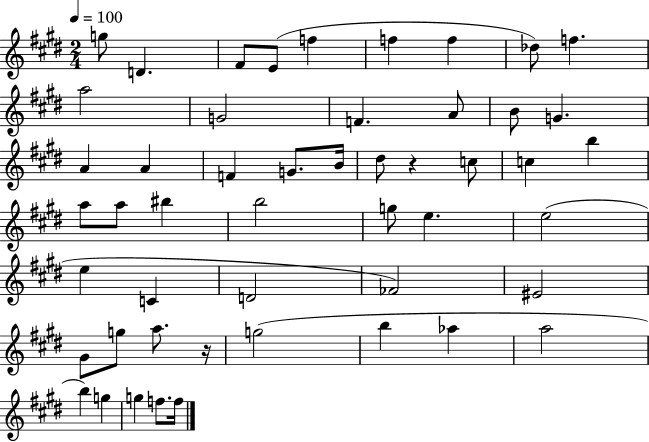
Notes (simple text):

G5/e D4/q. F#4/e E4/e F5/q F5/q F5/q Db5/e F5/q. A5/h G4/h F4/q. A4/e B4/e G4/q. A4/q A4/q F4/q G4/e. B4/s D#5/e R/q C5/e C5/q B5/q A5/e A5/e B#5/q B5/h G5/e E5/q. E5/h E5/q C4/q D4/h Fb4/h E#4/h G#4/e G5/e A5/e. R/s G5/h B5/q Ab5/q A5/h B5/q G5/q G5/q F5/e. F5/s